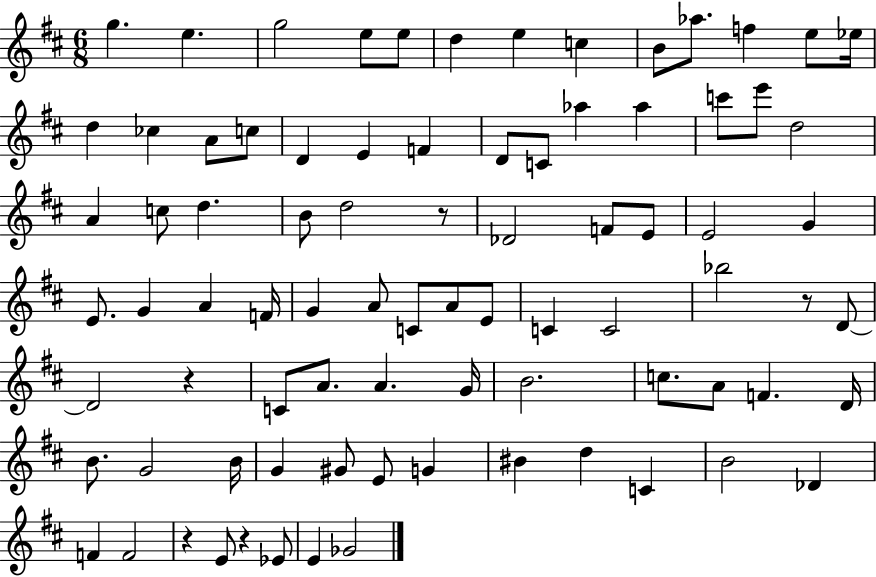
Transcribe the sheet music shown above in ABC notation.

X:1
T:
M:6/8
L:1/8
K:D
g3 e3 | g4 e e | d2 e2 =c2 | B _a3/2 =f2 e _e/2 |
d2 _c2 A =c | D2 E2 =F2 | D =C _a2 _a2 | =c' e' d4 |
A2 =c d3 | B d4 z | _D4 =F E | E4 G2 |
E3/2 G2 A2 =F/2 | G2 A =C A E | =C2 =C4 | _b4 z D- |
D4 z2 | =C A3/2 A3 G/2 | B6 | =c3/2 A =F3 D/2 |
B3/2 G4 B/2 | G2 ^G E =G2 | ^B2 d2 =C2 | B4 _D2 |
=F2 =F4 | z2 E z2 _E | E2 _G4 |]